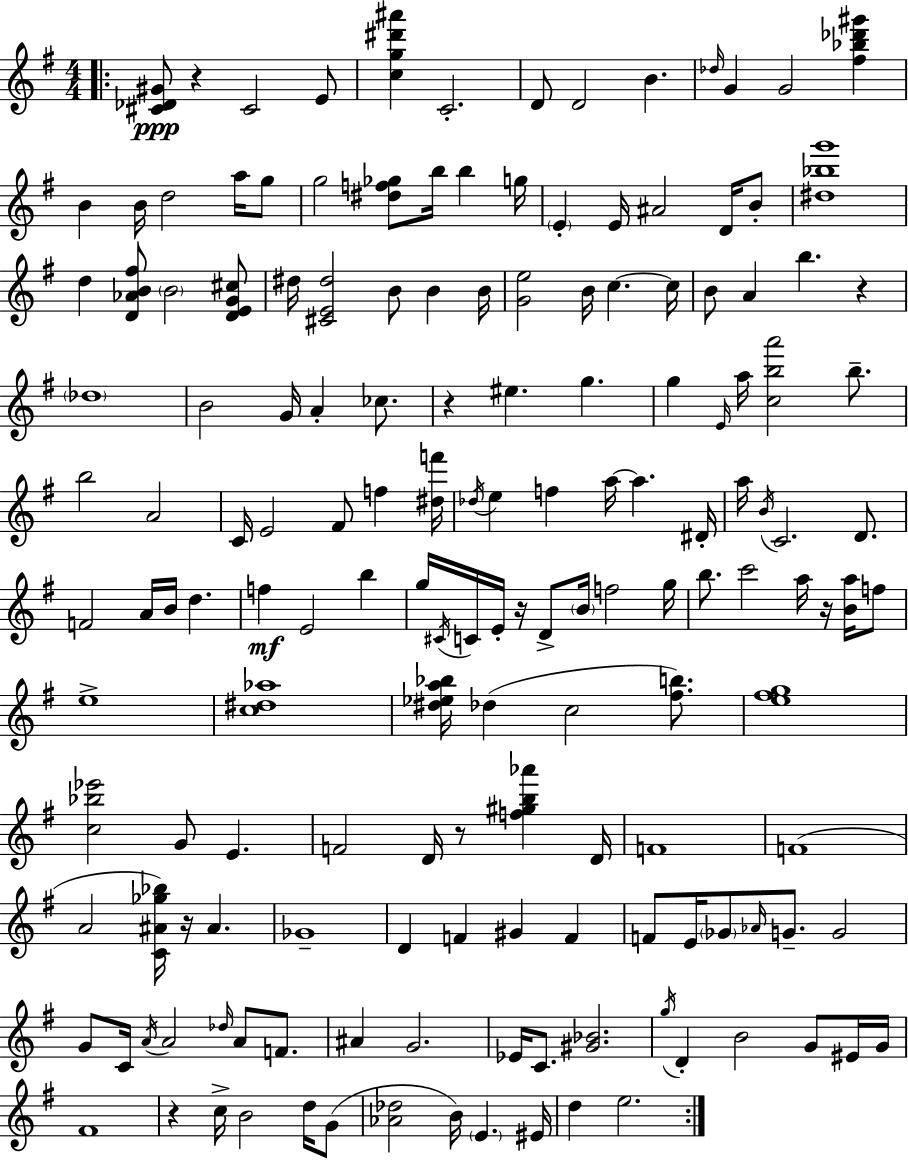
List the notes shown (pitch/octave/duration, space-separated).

[C#4,Db4,G#4]/e R/q C#4/h E4/e [C5,G5,D#6,A#6]/q C4/h. D4/e D4/h B4/q. {Db5/s} G4/q G4/h [F#5,Bb5,Db6,G#6]/q B4/q B4/s D5/h A5/s G5/e G5/h [D#5,F5,Gb5]/e B5/s B5/q G5/s E4/q E4/s A#4/h D4/s B4/e [D#5,Bb5,G6]/w D5/q [D4,Ab4,B4,F#5]/e B4/h [D4,E4,G4,C#5]/e D#5/s [C#4,E4,D#5]/h B4/e B4/q B4/s [G4,E5]/h B4/s C5/q. C5/s B4/e A4/q B5/q. R/q Db5/w B4/h G4/s A4/q Cb5/e. R/q E#5/q. G5/q. G5/q {E4/s} A5/s [C5,B5,A6]/h B5/e. B5/h A4/h C4/s E4/h F#4/e F5/q [D#5,F6]/s {Db5/s} E5/q F5/q A5/s A5/q. D#4/s A5/s {B4/s} C4/h. D4/e. F4/h A4/s B4/s D5/q. F5/q E4/h B5/q G5/s {C#4/s} C4/s E4/s R/s D4/e B4/s F5/h G5/s B5/e. C6/h A5/s R/s [B4,A5]/s F5/e E5/w [C5,D#5,Ab5]/w [D#5,Eb5,A5,Bb5]/s Db5/q C5/h [F#5,B5]/e. [E5,F#5,G5]/w [C5,Bb5,Eb6]/h G4/e E4/q. F4/h D4/s R/e [F5,G#5,B5,Ab6]/q D4/s F4/w F4/w A4/h [C4,A#4,Gb5,Bb5]/s R/s A#4/q. Gb4/w D4/q F4/q G#4/q F4/q F4/e E4/s Gb4/e {Ab4/s} G4/e. G4/h G4/e C4/s {A4/s} A4/h {Db5/s} A4/e F4/e. A#4/q G4/h. Eb4/s C4/e. [G#4,Bb4]/h. {G5/s} D4/q B4/h G4/e E#4/s G4/s F#4/w R/q C5/s B4/h D5/s G4/e [Ab4,Db5]/h B4/s E4/q. E#4/s D5/q E5/h.